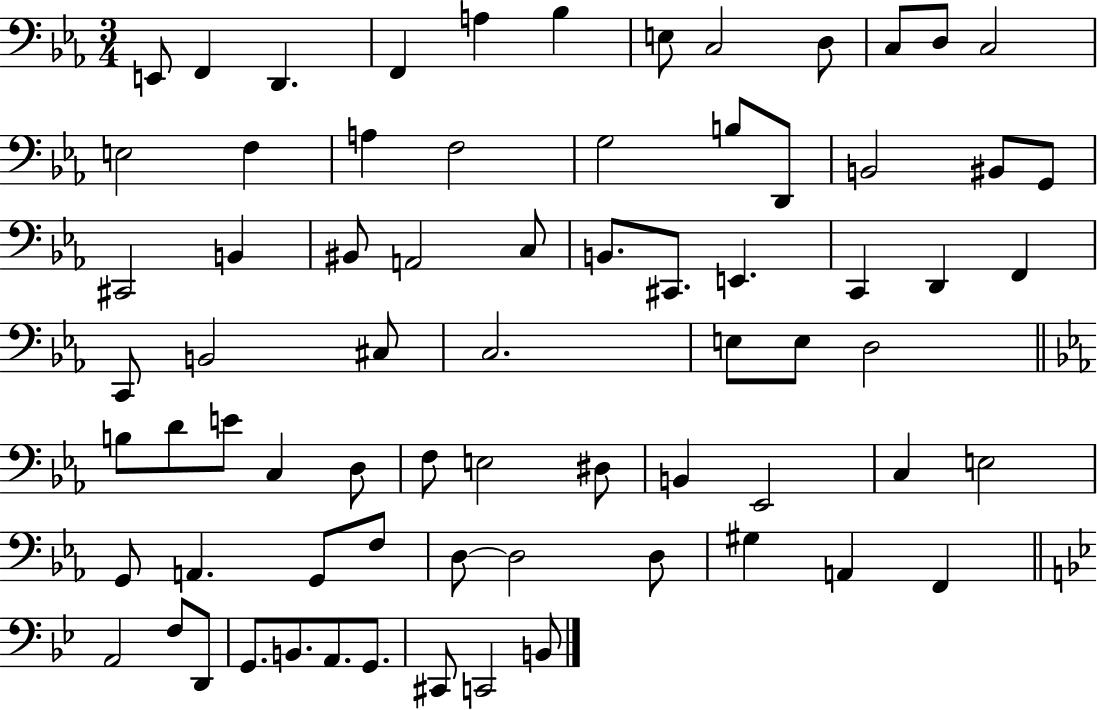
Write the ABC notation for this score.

X:1
T:
M:3/4
L:1/8
K:Eb clef=bass
=E,, F,,2 D,,3 | F,,2 =A,2 B,2 | =E, C,4 D, | C, D, C,4 |
=E,4 F,2 | =A,2 F,4 | G,4 =B, D,, | =B,,4 ^B,, G,, |
^C,,4 =B,,2 | ^B,, =A,,4 C, | =B,,3/2 ^C,,3/2 =E,,3 | C,,2 D,,2 F,,2 |
C,, =B,,4 ^C, | C,6 | =E, =E, D,4 ||
K:Eb clef=bass
=B, D =E C,2 D, | F, =E,4 ^D, | =B,,2 E,,4 | C,2 =E,4 |
G,, =A,,3 G,, F, | D,- D,4 D, | ^G,2 =A,,2 F,,2 ||
K:Gm clef=bass
A,,4 F, D,, | G,,3/2 =B,,3/2 A,,3/2 G,,3/2 | ^C,, =C,,4 =B,, |]